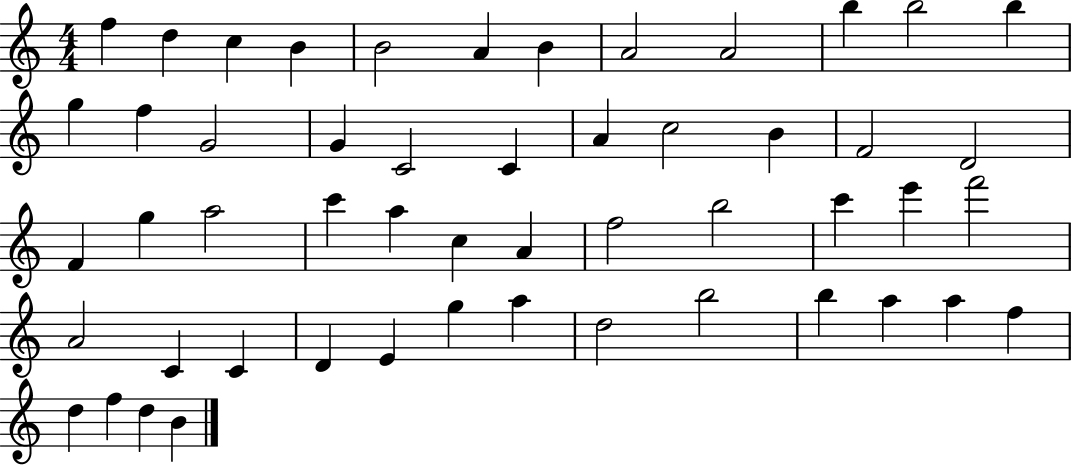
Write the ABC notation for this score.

X:1
T:
M:4/4
L:1/8
K:C
f2 d2 c2 B2 | B4 A2 B2 | A4 A4 | b2 b4 b2 |
g2 f2 G4 | G2 C4 C2 | A2 c4 B2 | F4 D4 |
F2 g2 a4 | c'2 a2 c2 A2 | f4 b4 | c'2 e'2 f'4 |
A4 C2 C2 | D2 E2 g2 a2 | d4 b4 | b2 a2 a2 f2 |
d2 f2 d2 B2 |]